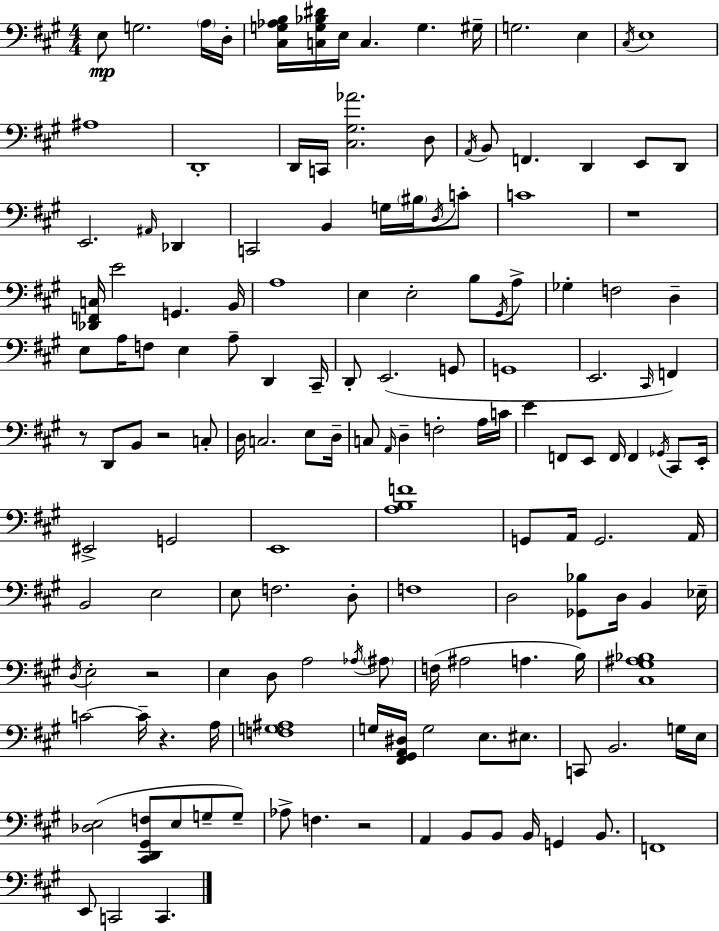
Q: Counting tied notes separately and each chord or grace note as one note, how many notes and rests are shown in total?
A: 151